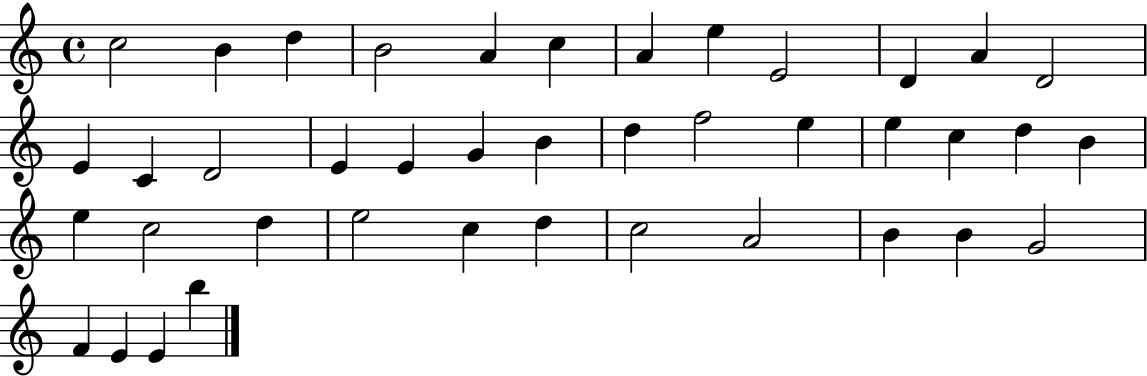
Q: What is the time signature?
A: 4/4